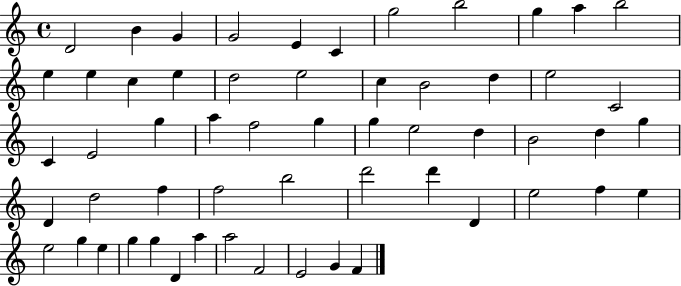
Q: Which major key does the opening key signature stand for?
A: C major